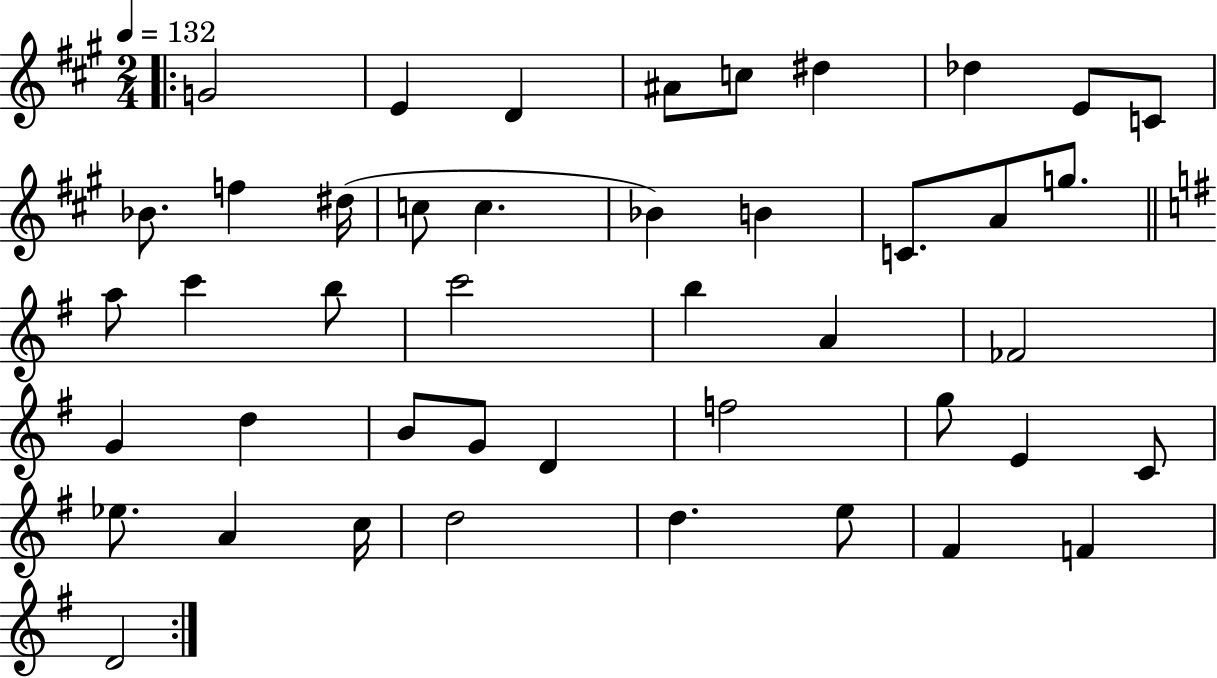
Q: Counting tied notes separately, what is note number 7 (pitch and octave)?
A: Db5